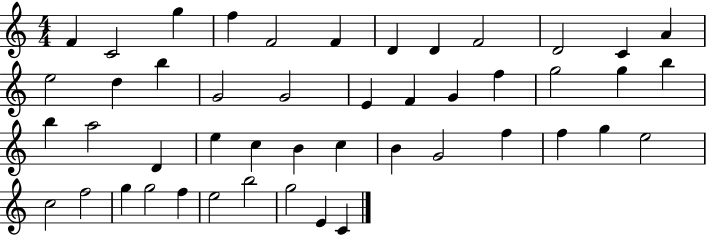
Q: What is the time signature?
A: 4/4